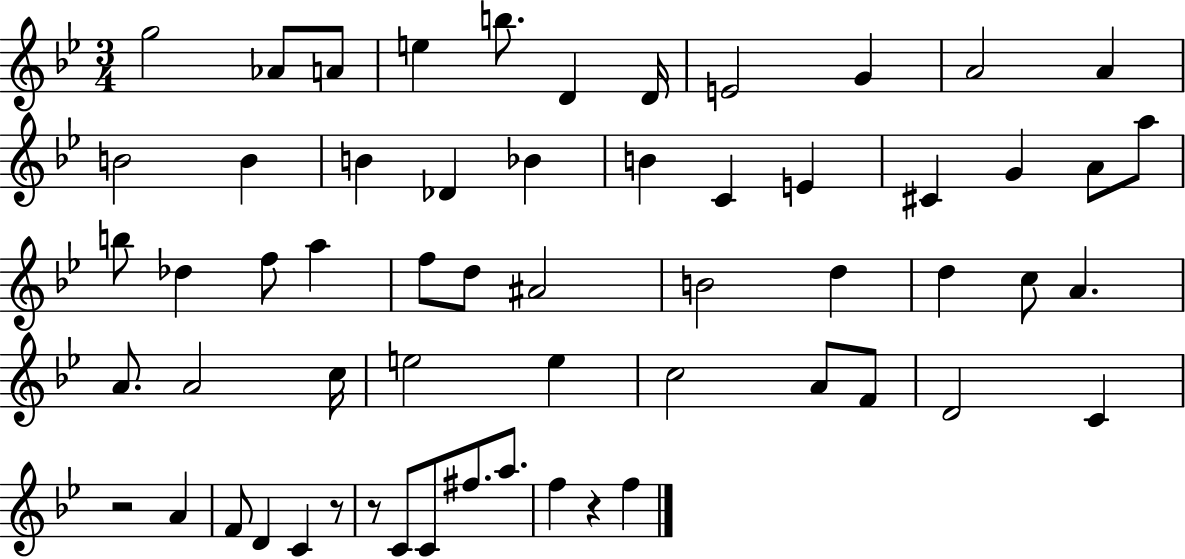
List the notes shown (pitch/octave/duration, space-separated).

G5/h Ab4/e A4/e E5/q B5/e. D4/q D4/s E4/h G4/q A4/h A4/q B4/h B4/q B4/q Db4/q Bb4/q B4/q C4/q E4/q C#4/q G4/q A4/e A5/e B5/e Db5/q F5/e A5/q F5/e D5/e A#4/h B4/h D5/q D5/q C5/e A4/q. A4/e. A4/h C5/s E5/h E5/q C5/h A4/e F4/e D4/h C4/q R/h A4/q F4/e D4/q C4/q R/e R/e C4/e C4/e F#5/e. A5/e. F5/q R/q F5/q